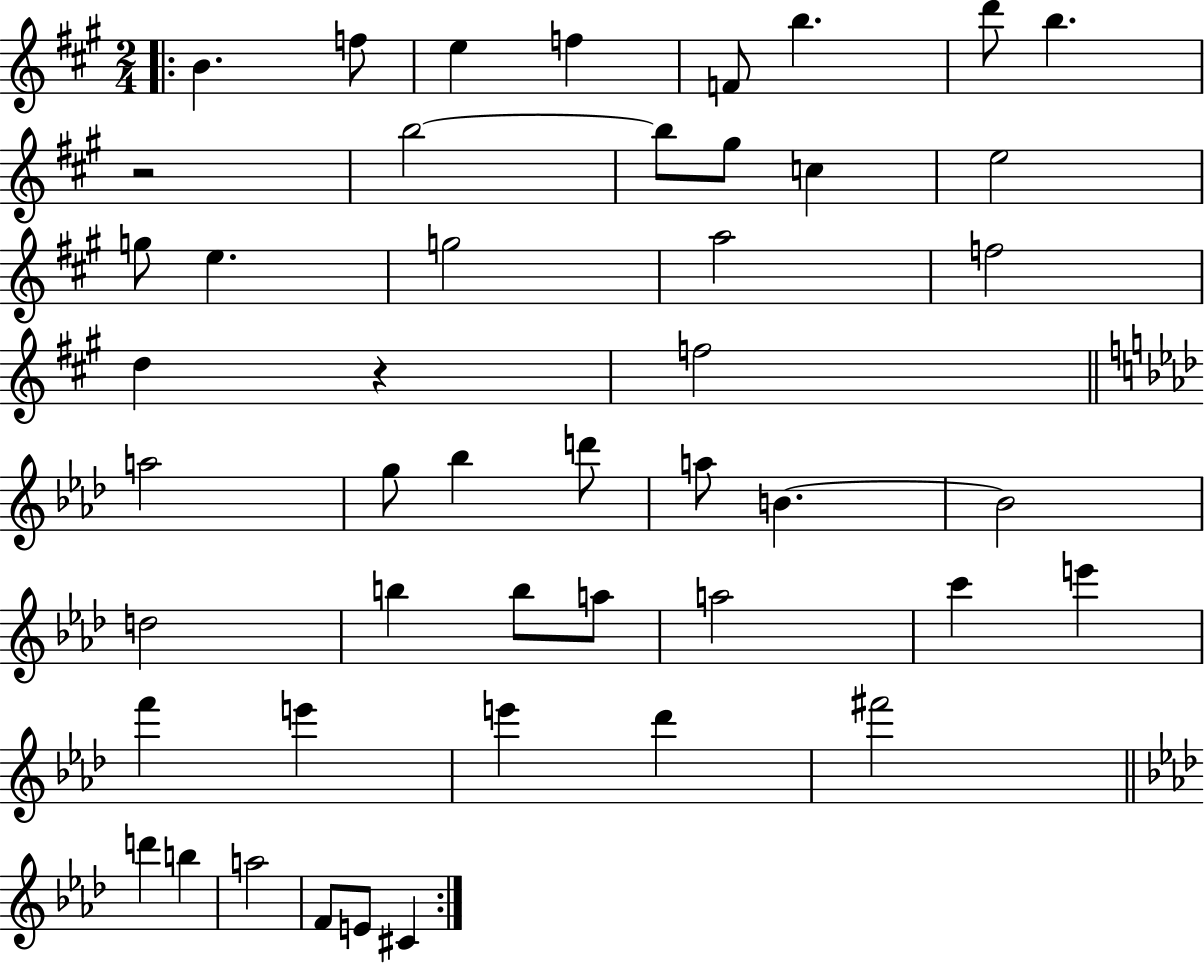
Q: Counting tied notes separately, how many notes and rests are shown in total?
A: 47